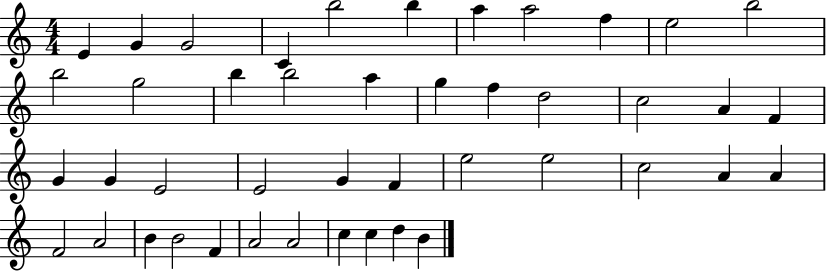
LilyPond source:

{
  \clef treble
  \numericTimeSignature
  \time 4/4
  \key c \major
  e'4 g'4 g'2 | c'4 b''2 b''4 | a''4 a''2 f''4 | e''2 b''2 | \break b''2 g''2 | b''4 b''2 a''4 | g''4 f''4 d''2 | c''2 a'4 f'4 | \break g'4 g'4 e'2 | e'2 g'4 f'4 | e''2 e''2 | c''2 a'4 a'4 | \break f'2 a'2 | b'4 b'2 f'4 | a'2 a'2 | c''4 c''4 d''4 b'4 | \break \bar "|."
}